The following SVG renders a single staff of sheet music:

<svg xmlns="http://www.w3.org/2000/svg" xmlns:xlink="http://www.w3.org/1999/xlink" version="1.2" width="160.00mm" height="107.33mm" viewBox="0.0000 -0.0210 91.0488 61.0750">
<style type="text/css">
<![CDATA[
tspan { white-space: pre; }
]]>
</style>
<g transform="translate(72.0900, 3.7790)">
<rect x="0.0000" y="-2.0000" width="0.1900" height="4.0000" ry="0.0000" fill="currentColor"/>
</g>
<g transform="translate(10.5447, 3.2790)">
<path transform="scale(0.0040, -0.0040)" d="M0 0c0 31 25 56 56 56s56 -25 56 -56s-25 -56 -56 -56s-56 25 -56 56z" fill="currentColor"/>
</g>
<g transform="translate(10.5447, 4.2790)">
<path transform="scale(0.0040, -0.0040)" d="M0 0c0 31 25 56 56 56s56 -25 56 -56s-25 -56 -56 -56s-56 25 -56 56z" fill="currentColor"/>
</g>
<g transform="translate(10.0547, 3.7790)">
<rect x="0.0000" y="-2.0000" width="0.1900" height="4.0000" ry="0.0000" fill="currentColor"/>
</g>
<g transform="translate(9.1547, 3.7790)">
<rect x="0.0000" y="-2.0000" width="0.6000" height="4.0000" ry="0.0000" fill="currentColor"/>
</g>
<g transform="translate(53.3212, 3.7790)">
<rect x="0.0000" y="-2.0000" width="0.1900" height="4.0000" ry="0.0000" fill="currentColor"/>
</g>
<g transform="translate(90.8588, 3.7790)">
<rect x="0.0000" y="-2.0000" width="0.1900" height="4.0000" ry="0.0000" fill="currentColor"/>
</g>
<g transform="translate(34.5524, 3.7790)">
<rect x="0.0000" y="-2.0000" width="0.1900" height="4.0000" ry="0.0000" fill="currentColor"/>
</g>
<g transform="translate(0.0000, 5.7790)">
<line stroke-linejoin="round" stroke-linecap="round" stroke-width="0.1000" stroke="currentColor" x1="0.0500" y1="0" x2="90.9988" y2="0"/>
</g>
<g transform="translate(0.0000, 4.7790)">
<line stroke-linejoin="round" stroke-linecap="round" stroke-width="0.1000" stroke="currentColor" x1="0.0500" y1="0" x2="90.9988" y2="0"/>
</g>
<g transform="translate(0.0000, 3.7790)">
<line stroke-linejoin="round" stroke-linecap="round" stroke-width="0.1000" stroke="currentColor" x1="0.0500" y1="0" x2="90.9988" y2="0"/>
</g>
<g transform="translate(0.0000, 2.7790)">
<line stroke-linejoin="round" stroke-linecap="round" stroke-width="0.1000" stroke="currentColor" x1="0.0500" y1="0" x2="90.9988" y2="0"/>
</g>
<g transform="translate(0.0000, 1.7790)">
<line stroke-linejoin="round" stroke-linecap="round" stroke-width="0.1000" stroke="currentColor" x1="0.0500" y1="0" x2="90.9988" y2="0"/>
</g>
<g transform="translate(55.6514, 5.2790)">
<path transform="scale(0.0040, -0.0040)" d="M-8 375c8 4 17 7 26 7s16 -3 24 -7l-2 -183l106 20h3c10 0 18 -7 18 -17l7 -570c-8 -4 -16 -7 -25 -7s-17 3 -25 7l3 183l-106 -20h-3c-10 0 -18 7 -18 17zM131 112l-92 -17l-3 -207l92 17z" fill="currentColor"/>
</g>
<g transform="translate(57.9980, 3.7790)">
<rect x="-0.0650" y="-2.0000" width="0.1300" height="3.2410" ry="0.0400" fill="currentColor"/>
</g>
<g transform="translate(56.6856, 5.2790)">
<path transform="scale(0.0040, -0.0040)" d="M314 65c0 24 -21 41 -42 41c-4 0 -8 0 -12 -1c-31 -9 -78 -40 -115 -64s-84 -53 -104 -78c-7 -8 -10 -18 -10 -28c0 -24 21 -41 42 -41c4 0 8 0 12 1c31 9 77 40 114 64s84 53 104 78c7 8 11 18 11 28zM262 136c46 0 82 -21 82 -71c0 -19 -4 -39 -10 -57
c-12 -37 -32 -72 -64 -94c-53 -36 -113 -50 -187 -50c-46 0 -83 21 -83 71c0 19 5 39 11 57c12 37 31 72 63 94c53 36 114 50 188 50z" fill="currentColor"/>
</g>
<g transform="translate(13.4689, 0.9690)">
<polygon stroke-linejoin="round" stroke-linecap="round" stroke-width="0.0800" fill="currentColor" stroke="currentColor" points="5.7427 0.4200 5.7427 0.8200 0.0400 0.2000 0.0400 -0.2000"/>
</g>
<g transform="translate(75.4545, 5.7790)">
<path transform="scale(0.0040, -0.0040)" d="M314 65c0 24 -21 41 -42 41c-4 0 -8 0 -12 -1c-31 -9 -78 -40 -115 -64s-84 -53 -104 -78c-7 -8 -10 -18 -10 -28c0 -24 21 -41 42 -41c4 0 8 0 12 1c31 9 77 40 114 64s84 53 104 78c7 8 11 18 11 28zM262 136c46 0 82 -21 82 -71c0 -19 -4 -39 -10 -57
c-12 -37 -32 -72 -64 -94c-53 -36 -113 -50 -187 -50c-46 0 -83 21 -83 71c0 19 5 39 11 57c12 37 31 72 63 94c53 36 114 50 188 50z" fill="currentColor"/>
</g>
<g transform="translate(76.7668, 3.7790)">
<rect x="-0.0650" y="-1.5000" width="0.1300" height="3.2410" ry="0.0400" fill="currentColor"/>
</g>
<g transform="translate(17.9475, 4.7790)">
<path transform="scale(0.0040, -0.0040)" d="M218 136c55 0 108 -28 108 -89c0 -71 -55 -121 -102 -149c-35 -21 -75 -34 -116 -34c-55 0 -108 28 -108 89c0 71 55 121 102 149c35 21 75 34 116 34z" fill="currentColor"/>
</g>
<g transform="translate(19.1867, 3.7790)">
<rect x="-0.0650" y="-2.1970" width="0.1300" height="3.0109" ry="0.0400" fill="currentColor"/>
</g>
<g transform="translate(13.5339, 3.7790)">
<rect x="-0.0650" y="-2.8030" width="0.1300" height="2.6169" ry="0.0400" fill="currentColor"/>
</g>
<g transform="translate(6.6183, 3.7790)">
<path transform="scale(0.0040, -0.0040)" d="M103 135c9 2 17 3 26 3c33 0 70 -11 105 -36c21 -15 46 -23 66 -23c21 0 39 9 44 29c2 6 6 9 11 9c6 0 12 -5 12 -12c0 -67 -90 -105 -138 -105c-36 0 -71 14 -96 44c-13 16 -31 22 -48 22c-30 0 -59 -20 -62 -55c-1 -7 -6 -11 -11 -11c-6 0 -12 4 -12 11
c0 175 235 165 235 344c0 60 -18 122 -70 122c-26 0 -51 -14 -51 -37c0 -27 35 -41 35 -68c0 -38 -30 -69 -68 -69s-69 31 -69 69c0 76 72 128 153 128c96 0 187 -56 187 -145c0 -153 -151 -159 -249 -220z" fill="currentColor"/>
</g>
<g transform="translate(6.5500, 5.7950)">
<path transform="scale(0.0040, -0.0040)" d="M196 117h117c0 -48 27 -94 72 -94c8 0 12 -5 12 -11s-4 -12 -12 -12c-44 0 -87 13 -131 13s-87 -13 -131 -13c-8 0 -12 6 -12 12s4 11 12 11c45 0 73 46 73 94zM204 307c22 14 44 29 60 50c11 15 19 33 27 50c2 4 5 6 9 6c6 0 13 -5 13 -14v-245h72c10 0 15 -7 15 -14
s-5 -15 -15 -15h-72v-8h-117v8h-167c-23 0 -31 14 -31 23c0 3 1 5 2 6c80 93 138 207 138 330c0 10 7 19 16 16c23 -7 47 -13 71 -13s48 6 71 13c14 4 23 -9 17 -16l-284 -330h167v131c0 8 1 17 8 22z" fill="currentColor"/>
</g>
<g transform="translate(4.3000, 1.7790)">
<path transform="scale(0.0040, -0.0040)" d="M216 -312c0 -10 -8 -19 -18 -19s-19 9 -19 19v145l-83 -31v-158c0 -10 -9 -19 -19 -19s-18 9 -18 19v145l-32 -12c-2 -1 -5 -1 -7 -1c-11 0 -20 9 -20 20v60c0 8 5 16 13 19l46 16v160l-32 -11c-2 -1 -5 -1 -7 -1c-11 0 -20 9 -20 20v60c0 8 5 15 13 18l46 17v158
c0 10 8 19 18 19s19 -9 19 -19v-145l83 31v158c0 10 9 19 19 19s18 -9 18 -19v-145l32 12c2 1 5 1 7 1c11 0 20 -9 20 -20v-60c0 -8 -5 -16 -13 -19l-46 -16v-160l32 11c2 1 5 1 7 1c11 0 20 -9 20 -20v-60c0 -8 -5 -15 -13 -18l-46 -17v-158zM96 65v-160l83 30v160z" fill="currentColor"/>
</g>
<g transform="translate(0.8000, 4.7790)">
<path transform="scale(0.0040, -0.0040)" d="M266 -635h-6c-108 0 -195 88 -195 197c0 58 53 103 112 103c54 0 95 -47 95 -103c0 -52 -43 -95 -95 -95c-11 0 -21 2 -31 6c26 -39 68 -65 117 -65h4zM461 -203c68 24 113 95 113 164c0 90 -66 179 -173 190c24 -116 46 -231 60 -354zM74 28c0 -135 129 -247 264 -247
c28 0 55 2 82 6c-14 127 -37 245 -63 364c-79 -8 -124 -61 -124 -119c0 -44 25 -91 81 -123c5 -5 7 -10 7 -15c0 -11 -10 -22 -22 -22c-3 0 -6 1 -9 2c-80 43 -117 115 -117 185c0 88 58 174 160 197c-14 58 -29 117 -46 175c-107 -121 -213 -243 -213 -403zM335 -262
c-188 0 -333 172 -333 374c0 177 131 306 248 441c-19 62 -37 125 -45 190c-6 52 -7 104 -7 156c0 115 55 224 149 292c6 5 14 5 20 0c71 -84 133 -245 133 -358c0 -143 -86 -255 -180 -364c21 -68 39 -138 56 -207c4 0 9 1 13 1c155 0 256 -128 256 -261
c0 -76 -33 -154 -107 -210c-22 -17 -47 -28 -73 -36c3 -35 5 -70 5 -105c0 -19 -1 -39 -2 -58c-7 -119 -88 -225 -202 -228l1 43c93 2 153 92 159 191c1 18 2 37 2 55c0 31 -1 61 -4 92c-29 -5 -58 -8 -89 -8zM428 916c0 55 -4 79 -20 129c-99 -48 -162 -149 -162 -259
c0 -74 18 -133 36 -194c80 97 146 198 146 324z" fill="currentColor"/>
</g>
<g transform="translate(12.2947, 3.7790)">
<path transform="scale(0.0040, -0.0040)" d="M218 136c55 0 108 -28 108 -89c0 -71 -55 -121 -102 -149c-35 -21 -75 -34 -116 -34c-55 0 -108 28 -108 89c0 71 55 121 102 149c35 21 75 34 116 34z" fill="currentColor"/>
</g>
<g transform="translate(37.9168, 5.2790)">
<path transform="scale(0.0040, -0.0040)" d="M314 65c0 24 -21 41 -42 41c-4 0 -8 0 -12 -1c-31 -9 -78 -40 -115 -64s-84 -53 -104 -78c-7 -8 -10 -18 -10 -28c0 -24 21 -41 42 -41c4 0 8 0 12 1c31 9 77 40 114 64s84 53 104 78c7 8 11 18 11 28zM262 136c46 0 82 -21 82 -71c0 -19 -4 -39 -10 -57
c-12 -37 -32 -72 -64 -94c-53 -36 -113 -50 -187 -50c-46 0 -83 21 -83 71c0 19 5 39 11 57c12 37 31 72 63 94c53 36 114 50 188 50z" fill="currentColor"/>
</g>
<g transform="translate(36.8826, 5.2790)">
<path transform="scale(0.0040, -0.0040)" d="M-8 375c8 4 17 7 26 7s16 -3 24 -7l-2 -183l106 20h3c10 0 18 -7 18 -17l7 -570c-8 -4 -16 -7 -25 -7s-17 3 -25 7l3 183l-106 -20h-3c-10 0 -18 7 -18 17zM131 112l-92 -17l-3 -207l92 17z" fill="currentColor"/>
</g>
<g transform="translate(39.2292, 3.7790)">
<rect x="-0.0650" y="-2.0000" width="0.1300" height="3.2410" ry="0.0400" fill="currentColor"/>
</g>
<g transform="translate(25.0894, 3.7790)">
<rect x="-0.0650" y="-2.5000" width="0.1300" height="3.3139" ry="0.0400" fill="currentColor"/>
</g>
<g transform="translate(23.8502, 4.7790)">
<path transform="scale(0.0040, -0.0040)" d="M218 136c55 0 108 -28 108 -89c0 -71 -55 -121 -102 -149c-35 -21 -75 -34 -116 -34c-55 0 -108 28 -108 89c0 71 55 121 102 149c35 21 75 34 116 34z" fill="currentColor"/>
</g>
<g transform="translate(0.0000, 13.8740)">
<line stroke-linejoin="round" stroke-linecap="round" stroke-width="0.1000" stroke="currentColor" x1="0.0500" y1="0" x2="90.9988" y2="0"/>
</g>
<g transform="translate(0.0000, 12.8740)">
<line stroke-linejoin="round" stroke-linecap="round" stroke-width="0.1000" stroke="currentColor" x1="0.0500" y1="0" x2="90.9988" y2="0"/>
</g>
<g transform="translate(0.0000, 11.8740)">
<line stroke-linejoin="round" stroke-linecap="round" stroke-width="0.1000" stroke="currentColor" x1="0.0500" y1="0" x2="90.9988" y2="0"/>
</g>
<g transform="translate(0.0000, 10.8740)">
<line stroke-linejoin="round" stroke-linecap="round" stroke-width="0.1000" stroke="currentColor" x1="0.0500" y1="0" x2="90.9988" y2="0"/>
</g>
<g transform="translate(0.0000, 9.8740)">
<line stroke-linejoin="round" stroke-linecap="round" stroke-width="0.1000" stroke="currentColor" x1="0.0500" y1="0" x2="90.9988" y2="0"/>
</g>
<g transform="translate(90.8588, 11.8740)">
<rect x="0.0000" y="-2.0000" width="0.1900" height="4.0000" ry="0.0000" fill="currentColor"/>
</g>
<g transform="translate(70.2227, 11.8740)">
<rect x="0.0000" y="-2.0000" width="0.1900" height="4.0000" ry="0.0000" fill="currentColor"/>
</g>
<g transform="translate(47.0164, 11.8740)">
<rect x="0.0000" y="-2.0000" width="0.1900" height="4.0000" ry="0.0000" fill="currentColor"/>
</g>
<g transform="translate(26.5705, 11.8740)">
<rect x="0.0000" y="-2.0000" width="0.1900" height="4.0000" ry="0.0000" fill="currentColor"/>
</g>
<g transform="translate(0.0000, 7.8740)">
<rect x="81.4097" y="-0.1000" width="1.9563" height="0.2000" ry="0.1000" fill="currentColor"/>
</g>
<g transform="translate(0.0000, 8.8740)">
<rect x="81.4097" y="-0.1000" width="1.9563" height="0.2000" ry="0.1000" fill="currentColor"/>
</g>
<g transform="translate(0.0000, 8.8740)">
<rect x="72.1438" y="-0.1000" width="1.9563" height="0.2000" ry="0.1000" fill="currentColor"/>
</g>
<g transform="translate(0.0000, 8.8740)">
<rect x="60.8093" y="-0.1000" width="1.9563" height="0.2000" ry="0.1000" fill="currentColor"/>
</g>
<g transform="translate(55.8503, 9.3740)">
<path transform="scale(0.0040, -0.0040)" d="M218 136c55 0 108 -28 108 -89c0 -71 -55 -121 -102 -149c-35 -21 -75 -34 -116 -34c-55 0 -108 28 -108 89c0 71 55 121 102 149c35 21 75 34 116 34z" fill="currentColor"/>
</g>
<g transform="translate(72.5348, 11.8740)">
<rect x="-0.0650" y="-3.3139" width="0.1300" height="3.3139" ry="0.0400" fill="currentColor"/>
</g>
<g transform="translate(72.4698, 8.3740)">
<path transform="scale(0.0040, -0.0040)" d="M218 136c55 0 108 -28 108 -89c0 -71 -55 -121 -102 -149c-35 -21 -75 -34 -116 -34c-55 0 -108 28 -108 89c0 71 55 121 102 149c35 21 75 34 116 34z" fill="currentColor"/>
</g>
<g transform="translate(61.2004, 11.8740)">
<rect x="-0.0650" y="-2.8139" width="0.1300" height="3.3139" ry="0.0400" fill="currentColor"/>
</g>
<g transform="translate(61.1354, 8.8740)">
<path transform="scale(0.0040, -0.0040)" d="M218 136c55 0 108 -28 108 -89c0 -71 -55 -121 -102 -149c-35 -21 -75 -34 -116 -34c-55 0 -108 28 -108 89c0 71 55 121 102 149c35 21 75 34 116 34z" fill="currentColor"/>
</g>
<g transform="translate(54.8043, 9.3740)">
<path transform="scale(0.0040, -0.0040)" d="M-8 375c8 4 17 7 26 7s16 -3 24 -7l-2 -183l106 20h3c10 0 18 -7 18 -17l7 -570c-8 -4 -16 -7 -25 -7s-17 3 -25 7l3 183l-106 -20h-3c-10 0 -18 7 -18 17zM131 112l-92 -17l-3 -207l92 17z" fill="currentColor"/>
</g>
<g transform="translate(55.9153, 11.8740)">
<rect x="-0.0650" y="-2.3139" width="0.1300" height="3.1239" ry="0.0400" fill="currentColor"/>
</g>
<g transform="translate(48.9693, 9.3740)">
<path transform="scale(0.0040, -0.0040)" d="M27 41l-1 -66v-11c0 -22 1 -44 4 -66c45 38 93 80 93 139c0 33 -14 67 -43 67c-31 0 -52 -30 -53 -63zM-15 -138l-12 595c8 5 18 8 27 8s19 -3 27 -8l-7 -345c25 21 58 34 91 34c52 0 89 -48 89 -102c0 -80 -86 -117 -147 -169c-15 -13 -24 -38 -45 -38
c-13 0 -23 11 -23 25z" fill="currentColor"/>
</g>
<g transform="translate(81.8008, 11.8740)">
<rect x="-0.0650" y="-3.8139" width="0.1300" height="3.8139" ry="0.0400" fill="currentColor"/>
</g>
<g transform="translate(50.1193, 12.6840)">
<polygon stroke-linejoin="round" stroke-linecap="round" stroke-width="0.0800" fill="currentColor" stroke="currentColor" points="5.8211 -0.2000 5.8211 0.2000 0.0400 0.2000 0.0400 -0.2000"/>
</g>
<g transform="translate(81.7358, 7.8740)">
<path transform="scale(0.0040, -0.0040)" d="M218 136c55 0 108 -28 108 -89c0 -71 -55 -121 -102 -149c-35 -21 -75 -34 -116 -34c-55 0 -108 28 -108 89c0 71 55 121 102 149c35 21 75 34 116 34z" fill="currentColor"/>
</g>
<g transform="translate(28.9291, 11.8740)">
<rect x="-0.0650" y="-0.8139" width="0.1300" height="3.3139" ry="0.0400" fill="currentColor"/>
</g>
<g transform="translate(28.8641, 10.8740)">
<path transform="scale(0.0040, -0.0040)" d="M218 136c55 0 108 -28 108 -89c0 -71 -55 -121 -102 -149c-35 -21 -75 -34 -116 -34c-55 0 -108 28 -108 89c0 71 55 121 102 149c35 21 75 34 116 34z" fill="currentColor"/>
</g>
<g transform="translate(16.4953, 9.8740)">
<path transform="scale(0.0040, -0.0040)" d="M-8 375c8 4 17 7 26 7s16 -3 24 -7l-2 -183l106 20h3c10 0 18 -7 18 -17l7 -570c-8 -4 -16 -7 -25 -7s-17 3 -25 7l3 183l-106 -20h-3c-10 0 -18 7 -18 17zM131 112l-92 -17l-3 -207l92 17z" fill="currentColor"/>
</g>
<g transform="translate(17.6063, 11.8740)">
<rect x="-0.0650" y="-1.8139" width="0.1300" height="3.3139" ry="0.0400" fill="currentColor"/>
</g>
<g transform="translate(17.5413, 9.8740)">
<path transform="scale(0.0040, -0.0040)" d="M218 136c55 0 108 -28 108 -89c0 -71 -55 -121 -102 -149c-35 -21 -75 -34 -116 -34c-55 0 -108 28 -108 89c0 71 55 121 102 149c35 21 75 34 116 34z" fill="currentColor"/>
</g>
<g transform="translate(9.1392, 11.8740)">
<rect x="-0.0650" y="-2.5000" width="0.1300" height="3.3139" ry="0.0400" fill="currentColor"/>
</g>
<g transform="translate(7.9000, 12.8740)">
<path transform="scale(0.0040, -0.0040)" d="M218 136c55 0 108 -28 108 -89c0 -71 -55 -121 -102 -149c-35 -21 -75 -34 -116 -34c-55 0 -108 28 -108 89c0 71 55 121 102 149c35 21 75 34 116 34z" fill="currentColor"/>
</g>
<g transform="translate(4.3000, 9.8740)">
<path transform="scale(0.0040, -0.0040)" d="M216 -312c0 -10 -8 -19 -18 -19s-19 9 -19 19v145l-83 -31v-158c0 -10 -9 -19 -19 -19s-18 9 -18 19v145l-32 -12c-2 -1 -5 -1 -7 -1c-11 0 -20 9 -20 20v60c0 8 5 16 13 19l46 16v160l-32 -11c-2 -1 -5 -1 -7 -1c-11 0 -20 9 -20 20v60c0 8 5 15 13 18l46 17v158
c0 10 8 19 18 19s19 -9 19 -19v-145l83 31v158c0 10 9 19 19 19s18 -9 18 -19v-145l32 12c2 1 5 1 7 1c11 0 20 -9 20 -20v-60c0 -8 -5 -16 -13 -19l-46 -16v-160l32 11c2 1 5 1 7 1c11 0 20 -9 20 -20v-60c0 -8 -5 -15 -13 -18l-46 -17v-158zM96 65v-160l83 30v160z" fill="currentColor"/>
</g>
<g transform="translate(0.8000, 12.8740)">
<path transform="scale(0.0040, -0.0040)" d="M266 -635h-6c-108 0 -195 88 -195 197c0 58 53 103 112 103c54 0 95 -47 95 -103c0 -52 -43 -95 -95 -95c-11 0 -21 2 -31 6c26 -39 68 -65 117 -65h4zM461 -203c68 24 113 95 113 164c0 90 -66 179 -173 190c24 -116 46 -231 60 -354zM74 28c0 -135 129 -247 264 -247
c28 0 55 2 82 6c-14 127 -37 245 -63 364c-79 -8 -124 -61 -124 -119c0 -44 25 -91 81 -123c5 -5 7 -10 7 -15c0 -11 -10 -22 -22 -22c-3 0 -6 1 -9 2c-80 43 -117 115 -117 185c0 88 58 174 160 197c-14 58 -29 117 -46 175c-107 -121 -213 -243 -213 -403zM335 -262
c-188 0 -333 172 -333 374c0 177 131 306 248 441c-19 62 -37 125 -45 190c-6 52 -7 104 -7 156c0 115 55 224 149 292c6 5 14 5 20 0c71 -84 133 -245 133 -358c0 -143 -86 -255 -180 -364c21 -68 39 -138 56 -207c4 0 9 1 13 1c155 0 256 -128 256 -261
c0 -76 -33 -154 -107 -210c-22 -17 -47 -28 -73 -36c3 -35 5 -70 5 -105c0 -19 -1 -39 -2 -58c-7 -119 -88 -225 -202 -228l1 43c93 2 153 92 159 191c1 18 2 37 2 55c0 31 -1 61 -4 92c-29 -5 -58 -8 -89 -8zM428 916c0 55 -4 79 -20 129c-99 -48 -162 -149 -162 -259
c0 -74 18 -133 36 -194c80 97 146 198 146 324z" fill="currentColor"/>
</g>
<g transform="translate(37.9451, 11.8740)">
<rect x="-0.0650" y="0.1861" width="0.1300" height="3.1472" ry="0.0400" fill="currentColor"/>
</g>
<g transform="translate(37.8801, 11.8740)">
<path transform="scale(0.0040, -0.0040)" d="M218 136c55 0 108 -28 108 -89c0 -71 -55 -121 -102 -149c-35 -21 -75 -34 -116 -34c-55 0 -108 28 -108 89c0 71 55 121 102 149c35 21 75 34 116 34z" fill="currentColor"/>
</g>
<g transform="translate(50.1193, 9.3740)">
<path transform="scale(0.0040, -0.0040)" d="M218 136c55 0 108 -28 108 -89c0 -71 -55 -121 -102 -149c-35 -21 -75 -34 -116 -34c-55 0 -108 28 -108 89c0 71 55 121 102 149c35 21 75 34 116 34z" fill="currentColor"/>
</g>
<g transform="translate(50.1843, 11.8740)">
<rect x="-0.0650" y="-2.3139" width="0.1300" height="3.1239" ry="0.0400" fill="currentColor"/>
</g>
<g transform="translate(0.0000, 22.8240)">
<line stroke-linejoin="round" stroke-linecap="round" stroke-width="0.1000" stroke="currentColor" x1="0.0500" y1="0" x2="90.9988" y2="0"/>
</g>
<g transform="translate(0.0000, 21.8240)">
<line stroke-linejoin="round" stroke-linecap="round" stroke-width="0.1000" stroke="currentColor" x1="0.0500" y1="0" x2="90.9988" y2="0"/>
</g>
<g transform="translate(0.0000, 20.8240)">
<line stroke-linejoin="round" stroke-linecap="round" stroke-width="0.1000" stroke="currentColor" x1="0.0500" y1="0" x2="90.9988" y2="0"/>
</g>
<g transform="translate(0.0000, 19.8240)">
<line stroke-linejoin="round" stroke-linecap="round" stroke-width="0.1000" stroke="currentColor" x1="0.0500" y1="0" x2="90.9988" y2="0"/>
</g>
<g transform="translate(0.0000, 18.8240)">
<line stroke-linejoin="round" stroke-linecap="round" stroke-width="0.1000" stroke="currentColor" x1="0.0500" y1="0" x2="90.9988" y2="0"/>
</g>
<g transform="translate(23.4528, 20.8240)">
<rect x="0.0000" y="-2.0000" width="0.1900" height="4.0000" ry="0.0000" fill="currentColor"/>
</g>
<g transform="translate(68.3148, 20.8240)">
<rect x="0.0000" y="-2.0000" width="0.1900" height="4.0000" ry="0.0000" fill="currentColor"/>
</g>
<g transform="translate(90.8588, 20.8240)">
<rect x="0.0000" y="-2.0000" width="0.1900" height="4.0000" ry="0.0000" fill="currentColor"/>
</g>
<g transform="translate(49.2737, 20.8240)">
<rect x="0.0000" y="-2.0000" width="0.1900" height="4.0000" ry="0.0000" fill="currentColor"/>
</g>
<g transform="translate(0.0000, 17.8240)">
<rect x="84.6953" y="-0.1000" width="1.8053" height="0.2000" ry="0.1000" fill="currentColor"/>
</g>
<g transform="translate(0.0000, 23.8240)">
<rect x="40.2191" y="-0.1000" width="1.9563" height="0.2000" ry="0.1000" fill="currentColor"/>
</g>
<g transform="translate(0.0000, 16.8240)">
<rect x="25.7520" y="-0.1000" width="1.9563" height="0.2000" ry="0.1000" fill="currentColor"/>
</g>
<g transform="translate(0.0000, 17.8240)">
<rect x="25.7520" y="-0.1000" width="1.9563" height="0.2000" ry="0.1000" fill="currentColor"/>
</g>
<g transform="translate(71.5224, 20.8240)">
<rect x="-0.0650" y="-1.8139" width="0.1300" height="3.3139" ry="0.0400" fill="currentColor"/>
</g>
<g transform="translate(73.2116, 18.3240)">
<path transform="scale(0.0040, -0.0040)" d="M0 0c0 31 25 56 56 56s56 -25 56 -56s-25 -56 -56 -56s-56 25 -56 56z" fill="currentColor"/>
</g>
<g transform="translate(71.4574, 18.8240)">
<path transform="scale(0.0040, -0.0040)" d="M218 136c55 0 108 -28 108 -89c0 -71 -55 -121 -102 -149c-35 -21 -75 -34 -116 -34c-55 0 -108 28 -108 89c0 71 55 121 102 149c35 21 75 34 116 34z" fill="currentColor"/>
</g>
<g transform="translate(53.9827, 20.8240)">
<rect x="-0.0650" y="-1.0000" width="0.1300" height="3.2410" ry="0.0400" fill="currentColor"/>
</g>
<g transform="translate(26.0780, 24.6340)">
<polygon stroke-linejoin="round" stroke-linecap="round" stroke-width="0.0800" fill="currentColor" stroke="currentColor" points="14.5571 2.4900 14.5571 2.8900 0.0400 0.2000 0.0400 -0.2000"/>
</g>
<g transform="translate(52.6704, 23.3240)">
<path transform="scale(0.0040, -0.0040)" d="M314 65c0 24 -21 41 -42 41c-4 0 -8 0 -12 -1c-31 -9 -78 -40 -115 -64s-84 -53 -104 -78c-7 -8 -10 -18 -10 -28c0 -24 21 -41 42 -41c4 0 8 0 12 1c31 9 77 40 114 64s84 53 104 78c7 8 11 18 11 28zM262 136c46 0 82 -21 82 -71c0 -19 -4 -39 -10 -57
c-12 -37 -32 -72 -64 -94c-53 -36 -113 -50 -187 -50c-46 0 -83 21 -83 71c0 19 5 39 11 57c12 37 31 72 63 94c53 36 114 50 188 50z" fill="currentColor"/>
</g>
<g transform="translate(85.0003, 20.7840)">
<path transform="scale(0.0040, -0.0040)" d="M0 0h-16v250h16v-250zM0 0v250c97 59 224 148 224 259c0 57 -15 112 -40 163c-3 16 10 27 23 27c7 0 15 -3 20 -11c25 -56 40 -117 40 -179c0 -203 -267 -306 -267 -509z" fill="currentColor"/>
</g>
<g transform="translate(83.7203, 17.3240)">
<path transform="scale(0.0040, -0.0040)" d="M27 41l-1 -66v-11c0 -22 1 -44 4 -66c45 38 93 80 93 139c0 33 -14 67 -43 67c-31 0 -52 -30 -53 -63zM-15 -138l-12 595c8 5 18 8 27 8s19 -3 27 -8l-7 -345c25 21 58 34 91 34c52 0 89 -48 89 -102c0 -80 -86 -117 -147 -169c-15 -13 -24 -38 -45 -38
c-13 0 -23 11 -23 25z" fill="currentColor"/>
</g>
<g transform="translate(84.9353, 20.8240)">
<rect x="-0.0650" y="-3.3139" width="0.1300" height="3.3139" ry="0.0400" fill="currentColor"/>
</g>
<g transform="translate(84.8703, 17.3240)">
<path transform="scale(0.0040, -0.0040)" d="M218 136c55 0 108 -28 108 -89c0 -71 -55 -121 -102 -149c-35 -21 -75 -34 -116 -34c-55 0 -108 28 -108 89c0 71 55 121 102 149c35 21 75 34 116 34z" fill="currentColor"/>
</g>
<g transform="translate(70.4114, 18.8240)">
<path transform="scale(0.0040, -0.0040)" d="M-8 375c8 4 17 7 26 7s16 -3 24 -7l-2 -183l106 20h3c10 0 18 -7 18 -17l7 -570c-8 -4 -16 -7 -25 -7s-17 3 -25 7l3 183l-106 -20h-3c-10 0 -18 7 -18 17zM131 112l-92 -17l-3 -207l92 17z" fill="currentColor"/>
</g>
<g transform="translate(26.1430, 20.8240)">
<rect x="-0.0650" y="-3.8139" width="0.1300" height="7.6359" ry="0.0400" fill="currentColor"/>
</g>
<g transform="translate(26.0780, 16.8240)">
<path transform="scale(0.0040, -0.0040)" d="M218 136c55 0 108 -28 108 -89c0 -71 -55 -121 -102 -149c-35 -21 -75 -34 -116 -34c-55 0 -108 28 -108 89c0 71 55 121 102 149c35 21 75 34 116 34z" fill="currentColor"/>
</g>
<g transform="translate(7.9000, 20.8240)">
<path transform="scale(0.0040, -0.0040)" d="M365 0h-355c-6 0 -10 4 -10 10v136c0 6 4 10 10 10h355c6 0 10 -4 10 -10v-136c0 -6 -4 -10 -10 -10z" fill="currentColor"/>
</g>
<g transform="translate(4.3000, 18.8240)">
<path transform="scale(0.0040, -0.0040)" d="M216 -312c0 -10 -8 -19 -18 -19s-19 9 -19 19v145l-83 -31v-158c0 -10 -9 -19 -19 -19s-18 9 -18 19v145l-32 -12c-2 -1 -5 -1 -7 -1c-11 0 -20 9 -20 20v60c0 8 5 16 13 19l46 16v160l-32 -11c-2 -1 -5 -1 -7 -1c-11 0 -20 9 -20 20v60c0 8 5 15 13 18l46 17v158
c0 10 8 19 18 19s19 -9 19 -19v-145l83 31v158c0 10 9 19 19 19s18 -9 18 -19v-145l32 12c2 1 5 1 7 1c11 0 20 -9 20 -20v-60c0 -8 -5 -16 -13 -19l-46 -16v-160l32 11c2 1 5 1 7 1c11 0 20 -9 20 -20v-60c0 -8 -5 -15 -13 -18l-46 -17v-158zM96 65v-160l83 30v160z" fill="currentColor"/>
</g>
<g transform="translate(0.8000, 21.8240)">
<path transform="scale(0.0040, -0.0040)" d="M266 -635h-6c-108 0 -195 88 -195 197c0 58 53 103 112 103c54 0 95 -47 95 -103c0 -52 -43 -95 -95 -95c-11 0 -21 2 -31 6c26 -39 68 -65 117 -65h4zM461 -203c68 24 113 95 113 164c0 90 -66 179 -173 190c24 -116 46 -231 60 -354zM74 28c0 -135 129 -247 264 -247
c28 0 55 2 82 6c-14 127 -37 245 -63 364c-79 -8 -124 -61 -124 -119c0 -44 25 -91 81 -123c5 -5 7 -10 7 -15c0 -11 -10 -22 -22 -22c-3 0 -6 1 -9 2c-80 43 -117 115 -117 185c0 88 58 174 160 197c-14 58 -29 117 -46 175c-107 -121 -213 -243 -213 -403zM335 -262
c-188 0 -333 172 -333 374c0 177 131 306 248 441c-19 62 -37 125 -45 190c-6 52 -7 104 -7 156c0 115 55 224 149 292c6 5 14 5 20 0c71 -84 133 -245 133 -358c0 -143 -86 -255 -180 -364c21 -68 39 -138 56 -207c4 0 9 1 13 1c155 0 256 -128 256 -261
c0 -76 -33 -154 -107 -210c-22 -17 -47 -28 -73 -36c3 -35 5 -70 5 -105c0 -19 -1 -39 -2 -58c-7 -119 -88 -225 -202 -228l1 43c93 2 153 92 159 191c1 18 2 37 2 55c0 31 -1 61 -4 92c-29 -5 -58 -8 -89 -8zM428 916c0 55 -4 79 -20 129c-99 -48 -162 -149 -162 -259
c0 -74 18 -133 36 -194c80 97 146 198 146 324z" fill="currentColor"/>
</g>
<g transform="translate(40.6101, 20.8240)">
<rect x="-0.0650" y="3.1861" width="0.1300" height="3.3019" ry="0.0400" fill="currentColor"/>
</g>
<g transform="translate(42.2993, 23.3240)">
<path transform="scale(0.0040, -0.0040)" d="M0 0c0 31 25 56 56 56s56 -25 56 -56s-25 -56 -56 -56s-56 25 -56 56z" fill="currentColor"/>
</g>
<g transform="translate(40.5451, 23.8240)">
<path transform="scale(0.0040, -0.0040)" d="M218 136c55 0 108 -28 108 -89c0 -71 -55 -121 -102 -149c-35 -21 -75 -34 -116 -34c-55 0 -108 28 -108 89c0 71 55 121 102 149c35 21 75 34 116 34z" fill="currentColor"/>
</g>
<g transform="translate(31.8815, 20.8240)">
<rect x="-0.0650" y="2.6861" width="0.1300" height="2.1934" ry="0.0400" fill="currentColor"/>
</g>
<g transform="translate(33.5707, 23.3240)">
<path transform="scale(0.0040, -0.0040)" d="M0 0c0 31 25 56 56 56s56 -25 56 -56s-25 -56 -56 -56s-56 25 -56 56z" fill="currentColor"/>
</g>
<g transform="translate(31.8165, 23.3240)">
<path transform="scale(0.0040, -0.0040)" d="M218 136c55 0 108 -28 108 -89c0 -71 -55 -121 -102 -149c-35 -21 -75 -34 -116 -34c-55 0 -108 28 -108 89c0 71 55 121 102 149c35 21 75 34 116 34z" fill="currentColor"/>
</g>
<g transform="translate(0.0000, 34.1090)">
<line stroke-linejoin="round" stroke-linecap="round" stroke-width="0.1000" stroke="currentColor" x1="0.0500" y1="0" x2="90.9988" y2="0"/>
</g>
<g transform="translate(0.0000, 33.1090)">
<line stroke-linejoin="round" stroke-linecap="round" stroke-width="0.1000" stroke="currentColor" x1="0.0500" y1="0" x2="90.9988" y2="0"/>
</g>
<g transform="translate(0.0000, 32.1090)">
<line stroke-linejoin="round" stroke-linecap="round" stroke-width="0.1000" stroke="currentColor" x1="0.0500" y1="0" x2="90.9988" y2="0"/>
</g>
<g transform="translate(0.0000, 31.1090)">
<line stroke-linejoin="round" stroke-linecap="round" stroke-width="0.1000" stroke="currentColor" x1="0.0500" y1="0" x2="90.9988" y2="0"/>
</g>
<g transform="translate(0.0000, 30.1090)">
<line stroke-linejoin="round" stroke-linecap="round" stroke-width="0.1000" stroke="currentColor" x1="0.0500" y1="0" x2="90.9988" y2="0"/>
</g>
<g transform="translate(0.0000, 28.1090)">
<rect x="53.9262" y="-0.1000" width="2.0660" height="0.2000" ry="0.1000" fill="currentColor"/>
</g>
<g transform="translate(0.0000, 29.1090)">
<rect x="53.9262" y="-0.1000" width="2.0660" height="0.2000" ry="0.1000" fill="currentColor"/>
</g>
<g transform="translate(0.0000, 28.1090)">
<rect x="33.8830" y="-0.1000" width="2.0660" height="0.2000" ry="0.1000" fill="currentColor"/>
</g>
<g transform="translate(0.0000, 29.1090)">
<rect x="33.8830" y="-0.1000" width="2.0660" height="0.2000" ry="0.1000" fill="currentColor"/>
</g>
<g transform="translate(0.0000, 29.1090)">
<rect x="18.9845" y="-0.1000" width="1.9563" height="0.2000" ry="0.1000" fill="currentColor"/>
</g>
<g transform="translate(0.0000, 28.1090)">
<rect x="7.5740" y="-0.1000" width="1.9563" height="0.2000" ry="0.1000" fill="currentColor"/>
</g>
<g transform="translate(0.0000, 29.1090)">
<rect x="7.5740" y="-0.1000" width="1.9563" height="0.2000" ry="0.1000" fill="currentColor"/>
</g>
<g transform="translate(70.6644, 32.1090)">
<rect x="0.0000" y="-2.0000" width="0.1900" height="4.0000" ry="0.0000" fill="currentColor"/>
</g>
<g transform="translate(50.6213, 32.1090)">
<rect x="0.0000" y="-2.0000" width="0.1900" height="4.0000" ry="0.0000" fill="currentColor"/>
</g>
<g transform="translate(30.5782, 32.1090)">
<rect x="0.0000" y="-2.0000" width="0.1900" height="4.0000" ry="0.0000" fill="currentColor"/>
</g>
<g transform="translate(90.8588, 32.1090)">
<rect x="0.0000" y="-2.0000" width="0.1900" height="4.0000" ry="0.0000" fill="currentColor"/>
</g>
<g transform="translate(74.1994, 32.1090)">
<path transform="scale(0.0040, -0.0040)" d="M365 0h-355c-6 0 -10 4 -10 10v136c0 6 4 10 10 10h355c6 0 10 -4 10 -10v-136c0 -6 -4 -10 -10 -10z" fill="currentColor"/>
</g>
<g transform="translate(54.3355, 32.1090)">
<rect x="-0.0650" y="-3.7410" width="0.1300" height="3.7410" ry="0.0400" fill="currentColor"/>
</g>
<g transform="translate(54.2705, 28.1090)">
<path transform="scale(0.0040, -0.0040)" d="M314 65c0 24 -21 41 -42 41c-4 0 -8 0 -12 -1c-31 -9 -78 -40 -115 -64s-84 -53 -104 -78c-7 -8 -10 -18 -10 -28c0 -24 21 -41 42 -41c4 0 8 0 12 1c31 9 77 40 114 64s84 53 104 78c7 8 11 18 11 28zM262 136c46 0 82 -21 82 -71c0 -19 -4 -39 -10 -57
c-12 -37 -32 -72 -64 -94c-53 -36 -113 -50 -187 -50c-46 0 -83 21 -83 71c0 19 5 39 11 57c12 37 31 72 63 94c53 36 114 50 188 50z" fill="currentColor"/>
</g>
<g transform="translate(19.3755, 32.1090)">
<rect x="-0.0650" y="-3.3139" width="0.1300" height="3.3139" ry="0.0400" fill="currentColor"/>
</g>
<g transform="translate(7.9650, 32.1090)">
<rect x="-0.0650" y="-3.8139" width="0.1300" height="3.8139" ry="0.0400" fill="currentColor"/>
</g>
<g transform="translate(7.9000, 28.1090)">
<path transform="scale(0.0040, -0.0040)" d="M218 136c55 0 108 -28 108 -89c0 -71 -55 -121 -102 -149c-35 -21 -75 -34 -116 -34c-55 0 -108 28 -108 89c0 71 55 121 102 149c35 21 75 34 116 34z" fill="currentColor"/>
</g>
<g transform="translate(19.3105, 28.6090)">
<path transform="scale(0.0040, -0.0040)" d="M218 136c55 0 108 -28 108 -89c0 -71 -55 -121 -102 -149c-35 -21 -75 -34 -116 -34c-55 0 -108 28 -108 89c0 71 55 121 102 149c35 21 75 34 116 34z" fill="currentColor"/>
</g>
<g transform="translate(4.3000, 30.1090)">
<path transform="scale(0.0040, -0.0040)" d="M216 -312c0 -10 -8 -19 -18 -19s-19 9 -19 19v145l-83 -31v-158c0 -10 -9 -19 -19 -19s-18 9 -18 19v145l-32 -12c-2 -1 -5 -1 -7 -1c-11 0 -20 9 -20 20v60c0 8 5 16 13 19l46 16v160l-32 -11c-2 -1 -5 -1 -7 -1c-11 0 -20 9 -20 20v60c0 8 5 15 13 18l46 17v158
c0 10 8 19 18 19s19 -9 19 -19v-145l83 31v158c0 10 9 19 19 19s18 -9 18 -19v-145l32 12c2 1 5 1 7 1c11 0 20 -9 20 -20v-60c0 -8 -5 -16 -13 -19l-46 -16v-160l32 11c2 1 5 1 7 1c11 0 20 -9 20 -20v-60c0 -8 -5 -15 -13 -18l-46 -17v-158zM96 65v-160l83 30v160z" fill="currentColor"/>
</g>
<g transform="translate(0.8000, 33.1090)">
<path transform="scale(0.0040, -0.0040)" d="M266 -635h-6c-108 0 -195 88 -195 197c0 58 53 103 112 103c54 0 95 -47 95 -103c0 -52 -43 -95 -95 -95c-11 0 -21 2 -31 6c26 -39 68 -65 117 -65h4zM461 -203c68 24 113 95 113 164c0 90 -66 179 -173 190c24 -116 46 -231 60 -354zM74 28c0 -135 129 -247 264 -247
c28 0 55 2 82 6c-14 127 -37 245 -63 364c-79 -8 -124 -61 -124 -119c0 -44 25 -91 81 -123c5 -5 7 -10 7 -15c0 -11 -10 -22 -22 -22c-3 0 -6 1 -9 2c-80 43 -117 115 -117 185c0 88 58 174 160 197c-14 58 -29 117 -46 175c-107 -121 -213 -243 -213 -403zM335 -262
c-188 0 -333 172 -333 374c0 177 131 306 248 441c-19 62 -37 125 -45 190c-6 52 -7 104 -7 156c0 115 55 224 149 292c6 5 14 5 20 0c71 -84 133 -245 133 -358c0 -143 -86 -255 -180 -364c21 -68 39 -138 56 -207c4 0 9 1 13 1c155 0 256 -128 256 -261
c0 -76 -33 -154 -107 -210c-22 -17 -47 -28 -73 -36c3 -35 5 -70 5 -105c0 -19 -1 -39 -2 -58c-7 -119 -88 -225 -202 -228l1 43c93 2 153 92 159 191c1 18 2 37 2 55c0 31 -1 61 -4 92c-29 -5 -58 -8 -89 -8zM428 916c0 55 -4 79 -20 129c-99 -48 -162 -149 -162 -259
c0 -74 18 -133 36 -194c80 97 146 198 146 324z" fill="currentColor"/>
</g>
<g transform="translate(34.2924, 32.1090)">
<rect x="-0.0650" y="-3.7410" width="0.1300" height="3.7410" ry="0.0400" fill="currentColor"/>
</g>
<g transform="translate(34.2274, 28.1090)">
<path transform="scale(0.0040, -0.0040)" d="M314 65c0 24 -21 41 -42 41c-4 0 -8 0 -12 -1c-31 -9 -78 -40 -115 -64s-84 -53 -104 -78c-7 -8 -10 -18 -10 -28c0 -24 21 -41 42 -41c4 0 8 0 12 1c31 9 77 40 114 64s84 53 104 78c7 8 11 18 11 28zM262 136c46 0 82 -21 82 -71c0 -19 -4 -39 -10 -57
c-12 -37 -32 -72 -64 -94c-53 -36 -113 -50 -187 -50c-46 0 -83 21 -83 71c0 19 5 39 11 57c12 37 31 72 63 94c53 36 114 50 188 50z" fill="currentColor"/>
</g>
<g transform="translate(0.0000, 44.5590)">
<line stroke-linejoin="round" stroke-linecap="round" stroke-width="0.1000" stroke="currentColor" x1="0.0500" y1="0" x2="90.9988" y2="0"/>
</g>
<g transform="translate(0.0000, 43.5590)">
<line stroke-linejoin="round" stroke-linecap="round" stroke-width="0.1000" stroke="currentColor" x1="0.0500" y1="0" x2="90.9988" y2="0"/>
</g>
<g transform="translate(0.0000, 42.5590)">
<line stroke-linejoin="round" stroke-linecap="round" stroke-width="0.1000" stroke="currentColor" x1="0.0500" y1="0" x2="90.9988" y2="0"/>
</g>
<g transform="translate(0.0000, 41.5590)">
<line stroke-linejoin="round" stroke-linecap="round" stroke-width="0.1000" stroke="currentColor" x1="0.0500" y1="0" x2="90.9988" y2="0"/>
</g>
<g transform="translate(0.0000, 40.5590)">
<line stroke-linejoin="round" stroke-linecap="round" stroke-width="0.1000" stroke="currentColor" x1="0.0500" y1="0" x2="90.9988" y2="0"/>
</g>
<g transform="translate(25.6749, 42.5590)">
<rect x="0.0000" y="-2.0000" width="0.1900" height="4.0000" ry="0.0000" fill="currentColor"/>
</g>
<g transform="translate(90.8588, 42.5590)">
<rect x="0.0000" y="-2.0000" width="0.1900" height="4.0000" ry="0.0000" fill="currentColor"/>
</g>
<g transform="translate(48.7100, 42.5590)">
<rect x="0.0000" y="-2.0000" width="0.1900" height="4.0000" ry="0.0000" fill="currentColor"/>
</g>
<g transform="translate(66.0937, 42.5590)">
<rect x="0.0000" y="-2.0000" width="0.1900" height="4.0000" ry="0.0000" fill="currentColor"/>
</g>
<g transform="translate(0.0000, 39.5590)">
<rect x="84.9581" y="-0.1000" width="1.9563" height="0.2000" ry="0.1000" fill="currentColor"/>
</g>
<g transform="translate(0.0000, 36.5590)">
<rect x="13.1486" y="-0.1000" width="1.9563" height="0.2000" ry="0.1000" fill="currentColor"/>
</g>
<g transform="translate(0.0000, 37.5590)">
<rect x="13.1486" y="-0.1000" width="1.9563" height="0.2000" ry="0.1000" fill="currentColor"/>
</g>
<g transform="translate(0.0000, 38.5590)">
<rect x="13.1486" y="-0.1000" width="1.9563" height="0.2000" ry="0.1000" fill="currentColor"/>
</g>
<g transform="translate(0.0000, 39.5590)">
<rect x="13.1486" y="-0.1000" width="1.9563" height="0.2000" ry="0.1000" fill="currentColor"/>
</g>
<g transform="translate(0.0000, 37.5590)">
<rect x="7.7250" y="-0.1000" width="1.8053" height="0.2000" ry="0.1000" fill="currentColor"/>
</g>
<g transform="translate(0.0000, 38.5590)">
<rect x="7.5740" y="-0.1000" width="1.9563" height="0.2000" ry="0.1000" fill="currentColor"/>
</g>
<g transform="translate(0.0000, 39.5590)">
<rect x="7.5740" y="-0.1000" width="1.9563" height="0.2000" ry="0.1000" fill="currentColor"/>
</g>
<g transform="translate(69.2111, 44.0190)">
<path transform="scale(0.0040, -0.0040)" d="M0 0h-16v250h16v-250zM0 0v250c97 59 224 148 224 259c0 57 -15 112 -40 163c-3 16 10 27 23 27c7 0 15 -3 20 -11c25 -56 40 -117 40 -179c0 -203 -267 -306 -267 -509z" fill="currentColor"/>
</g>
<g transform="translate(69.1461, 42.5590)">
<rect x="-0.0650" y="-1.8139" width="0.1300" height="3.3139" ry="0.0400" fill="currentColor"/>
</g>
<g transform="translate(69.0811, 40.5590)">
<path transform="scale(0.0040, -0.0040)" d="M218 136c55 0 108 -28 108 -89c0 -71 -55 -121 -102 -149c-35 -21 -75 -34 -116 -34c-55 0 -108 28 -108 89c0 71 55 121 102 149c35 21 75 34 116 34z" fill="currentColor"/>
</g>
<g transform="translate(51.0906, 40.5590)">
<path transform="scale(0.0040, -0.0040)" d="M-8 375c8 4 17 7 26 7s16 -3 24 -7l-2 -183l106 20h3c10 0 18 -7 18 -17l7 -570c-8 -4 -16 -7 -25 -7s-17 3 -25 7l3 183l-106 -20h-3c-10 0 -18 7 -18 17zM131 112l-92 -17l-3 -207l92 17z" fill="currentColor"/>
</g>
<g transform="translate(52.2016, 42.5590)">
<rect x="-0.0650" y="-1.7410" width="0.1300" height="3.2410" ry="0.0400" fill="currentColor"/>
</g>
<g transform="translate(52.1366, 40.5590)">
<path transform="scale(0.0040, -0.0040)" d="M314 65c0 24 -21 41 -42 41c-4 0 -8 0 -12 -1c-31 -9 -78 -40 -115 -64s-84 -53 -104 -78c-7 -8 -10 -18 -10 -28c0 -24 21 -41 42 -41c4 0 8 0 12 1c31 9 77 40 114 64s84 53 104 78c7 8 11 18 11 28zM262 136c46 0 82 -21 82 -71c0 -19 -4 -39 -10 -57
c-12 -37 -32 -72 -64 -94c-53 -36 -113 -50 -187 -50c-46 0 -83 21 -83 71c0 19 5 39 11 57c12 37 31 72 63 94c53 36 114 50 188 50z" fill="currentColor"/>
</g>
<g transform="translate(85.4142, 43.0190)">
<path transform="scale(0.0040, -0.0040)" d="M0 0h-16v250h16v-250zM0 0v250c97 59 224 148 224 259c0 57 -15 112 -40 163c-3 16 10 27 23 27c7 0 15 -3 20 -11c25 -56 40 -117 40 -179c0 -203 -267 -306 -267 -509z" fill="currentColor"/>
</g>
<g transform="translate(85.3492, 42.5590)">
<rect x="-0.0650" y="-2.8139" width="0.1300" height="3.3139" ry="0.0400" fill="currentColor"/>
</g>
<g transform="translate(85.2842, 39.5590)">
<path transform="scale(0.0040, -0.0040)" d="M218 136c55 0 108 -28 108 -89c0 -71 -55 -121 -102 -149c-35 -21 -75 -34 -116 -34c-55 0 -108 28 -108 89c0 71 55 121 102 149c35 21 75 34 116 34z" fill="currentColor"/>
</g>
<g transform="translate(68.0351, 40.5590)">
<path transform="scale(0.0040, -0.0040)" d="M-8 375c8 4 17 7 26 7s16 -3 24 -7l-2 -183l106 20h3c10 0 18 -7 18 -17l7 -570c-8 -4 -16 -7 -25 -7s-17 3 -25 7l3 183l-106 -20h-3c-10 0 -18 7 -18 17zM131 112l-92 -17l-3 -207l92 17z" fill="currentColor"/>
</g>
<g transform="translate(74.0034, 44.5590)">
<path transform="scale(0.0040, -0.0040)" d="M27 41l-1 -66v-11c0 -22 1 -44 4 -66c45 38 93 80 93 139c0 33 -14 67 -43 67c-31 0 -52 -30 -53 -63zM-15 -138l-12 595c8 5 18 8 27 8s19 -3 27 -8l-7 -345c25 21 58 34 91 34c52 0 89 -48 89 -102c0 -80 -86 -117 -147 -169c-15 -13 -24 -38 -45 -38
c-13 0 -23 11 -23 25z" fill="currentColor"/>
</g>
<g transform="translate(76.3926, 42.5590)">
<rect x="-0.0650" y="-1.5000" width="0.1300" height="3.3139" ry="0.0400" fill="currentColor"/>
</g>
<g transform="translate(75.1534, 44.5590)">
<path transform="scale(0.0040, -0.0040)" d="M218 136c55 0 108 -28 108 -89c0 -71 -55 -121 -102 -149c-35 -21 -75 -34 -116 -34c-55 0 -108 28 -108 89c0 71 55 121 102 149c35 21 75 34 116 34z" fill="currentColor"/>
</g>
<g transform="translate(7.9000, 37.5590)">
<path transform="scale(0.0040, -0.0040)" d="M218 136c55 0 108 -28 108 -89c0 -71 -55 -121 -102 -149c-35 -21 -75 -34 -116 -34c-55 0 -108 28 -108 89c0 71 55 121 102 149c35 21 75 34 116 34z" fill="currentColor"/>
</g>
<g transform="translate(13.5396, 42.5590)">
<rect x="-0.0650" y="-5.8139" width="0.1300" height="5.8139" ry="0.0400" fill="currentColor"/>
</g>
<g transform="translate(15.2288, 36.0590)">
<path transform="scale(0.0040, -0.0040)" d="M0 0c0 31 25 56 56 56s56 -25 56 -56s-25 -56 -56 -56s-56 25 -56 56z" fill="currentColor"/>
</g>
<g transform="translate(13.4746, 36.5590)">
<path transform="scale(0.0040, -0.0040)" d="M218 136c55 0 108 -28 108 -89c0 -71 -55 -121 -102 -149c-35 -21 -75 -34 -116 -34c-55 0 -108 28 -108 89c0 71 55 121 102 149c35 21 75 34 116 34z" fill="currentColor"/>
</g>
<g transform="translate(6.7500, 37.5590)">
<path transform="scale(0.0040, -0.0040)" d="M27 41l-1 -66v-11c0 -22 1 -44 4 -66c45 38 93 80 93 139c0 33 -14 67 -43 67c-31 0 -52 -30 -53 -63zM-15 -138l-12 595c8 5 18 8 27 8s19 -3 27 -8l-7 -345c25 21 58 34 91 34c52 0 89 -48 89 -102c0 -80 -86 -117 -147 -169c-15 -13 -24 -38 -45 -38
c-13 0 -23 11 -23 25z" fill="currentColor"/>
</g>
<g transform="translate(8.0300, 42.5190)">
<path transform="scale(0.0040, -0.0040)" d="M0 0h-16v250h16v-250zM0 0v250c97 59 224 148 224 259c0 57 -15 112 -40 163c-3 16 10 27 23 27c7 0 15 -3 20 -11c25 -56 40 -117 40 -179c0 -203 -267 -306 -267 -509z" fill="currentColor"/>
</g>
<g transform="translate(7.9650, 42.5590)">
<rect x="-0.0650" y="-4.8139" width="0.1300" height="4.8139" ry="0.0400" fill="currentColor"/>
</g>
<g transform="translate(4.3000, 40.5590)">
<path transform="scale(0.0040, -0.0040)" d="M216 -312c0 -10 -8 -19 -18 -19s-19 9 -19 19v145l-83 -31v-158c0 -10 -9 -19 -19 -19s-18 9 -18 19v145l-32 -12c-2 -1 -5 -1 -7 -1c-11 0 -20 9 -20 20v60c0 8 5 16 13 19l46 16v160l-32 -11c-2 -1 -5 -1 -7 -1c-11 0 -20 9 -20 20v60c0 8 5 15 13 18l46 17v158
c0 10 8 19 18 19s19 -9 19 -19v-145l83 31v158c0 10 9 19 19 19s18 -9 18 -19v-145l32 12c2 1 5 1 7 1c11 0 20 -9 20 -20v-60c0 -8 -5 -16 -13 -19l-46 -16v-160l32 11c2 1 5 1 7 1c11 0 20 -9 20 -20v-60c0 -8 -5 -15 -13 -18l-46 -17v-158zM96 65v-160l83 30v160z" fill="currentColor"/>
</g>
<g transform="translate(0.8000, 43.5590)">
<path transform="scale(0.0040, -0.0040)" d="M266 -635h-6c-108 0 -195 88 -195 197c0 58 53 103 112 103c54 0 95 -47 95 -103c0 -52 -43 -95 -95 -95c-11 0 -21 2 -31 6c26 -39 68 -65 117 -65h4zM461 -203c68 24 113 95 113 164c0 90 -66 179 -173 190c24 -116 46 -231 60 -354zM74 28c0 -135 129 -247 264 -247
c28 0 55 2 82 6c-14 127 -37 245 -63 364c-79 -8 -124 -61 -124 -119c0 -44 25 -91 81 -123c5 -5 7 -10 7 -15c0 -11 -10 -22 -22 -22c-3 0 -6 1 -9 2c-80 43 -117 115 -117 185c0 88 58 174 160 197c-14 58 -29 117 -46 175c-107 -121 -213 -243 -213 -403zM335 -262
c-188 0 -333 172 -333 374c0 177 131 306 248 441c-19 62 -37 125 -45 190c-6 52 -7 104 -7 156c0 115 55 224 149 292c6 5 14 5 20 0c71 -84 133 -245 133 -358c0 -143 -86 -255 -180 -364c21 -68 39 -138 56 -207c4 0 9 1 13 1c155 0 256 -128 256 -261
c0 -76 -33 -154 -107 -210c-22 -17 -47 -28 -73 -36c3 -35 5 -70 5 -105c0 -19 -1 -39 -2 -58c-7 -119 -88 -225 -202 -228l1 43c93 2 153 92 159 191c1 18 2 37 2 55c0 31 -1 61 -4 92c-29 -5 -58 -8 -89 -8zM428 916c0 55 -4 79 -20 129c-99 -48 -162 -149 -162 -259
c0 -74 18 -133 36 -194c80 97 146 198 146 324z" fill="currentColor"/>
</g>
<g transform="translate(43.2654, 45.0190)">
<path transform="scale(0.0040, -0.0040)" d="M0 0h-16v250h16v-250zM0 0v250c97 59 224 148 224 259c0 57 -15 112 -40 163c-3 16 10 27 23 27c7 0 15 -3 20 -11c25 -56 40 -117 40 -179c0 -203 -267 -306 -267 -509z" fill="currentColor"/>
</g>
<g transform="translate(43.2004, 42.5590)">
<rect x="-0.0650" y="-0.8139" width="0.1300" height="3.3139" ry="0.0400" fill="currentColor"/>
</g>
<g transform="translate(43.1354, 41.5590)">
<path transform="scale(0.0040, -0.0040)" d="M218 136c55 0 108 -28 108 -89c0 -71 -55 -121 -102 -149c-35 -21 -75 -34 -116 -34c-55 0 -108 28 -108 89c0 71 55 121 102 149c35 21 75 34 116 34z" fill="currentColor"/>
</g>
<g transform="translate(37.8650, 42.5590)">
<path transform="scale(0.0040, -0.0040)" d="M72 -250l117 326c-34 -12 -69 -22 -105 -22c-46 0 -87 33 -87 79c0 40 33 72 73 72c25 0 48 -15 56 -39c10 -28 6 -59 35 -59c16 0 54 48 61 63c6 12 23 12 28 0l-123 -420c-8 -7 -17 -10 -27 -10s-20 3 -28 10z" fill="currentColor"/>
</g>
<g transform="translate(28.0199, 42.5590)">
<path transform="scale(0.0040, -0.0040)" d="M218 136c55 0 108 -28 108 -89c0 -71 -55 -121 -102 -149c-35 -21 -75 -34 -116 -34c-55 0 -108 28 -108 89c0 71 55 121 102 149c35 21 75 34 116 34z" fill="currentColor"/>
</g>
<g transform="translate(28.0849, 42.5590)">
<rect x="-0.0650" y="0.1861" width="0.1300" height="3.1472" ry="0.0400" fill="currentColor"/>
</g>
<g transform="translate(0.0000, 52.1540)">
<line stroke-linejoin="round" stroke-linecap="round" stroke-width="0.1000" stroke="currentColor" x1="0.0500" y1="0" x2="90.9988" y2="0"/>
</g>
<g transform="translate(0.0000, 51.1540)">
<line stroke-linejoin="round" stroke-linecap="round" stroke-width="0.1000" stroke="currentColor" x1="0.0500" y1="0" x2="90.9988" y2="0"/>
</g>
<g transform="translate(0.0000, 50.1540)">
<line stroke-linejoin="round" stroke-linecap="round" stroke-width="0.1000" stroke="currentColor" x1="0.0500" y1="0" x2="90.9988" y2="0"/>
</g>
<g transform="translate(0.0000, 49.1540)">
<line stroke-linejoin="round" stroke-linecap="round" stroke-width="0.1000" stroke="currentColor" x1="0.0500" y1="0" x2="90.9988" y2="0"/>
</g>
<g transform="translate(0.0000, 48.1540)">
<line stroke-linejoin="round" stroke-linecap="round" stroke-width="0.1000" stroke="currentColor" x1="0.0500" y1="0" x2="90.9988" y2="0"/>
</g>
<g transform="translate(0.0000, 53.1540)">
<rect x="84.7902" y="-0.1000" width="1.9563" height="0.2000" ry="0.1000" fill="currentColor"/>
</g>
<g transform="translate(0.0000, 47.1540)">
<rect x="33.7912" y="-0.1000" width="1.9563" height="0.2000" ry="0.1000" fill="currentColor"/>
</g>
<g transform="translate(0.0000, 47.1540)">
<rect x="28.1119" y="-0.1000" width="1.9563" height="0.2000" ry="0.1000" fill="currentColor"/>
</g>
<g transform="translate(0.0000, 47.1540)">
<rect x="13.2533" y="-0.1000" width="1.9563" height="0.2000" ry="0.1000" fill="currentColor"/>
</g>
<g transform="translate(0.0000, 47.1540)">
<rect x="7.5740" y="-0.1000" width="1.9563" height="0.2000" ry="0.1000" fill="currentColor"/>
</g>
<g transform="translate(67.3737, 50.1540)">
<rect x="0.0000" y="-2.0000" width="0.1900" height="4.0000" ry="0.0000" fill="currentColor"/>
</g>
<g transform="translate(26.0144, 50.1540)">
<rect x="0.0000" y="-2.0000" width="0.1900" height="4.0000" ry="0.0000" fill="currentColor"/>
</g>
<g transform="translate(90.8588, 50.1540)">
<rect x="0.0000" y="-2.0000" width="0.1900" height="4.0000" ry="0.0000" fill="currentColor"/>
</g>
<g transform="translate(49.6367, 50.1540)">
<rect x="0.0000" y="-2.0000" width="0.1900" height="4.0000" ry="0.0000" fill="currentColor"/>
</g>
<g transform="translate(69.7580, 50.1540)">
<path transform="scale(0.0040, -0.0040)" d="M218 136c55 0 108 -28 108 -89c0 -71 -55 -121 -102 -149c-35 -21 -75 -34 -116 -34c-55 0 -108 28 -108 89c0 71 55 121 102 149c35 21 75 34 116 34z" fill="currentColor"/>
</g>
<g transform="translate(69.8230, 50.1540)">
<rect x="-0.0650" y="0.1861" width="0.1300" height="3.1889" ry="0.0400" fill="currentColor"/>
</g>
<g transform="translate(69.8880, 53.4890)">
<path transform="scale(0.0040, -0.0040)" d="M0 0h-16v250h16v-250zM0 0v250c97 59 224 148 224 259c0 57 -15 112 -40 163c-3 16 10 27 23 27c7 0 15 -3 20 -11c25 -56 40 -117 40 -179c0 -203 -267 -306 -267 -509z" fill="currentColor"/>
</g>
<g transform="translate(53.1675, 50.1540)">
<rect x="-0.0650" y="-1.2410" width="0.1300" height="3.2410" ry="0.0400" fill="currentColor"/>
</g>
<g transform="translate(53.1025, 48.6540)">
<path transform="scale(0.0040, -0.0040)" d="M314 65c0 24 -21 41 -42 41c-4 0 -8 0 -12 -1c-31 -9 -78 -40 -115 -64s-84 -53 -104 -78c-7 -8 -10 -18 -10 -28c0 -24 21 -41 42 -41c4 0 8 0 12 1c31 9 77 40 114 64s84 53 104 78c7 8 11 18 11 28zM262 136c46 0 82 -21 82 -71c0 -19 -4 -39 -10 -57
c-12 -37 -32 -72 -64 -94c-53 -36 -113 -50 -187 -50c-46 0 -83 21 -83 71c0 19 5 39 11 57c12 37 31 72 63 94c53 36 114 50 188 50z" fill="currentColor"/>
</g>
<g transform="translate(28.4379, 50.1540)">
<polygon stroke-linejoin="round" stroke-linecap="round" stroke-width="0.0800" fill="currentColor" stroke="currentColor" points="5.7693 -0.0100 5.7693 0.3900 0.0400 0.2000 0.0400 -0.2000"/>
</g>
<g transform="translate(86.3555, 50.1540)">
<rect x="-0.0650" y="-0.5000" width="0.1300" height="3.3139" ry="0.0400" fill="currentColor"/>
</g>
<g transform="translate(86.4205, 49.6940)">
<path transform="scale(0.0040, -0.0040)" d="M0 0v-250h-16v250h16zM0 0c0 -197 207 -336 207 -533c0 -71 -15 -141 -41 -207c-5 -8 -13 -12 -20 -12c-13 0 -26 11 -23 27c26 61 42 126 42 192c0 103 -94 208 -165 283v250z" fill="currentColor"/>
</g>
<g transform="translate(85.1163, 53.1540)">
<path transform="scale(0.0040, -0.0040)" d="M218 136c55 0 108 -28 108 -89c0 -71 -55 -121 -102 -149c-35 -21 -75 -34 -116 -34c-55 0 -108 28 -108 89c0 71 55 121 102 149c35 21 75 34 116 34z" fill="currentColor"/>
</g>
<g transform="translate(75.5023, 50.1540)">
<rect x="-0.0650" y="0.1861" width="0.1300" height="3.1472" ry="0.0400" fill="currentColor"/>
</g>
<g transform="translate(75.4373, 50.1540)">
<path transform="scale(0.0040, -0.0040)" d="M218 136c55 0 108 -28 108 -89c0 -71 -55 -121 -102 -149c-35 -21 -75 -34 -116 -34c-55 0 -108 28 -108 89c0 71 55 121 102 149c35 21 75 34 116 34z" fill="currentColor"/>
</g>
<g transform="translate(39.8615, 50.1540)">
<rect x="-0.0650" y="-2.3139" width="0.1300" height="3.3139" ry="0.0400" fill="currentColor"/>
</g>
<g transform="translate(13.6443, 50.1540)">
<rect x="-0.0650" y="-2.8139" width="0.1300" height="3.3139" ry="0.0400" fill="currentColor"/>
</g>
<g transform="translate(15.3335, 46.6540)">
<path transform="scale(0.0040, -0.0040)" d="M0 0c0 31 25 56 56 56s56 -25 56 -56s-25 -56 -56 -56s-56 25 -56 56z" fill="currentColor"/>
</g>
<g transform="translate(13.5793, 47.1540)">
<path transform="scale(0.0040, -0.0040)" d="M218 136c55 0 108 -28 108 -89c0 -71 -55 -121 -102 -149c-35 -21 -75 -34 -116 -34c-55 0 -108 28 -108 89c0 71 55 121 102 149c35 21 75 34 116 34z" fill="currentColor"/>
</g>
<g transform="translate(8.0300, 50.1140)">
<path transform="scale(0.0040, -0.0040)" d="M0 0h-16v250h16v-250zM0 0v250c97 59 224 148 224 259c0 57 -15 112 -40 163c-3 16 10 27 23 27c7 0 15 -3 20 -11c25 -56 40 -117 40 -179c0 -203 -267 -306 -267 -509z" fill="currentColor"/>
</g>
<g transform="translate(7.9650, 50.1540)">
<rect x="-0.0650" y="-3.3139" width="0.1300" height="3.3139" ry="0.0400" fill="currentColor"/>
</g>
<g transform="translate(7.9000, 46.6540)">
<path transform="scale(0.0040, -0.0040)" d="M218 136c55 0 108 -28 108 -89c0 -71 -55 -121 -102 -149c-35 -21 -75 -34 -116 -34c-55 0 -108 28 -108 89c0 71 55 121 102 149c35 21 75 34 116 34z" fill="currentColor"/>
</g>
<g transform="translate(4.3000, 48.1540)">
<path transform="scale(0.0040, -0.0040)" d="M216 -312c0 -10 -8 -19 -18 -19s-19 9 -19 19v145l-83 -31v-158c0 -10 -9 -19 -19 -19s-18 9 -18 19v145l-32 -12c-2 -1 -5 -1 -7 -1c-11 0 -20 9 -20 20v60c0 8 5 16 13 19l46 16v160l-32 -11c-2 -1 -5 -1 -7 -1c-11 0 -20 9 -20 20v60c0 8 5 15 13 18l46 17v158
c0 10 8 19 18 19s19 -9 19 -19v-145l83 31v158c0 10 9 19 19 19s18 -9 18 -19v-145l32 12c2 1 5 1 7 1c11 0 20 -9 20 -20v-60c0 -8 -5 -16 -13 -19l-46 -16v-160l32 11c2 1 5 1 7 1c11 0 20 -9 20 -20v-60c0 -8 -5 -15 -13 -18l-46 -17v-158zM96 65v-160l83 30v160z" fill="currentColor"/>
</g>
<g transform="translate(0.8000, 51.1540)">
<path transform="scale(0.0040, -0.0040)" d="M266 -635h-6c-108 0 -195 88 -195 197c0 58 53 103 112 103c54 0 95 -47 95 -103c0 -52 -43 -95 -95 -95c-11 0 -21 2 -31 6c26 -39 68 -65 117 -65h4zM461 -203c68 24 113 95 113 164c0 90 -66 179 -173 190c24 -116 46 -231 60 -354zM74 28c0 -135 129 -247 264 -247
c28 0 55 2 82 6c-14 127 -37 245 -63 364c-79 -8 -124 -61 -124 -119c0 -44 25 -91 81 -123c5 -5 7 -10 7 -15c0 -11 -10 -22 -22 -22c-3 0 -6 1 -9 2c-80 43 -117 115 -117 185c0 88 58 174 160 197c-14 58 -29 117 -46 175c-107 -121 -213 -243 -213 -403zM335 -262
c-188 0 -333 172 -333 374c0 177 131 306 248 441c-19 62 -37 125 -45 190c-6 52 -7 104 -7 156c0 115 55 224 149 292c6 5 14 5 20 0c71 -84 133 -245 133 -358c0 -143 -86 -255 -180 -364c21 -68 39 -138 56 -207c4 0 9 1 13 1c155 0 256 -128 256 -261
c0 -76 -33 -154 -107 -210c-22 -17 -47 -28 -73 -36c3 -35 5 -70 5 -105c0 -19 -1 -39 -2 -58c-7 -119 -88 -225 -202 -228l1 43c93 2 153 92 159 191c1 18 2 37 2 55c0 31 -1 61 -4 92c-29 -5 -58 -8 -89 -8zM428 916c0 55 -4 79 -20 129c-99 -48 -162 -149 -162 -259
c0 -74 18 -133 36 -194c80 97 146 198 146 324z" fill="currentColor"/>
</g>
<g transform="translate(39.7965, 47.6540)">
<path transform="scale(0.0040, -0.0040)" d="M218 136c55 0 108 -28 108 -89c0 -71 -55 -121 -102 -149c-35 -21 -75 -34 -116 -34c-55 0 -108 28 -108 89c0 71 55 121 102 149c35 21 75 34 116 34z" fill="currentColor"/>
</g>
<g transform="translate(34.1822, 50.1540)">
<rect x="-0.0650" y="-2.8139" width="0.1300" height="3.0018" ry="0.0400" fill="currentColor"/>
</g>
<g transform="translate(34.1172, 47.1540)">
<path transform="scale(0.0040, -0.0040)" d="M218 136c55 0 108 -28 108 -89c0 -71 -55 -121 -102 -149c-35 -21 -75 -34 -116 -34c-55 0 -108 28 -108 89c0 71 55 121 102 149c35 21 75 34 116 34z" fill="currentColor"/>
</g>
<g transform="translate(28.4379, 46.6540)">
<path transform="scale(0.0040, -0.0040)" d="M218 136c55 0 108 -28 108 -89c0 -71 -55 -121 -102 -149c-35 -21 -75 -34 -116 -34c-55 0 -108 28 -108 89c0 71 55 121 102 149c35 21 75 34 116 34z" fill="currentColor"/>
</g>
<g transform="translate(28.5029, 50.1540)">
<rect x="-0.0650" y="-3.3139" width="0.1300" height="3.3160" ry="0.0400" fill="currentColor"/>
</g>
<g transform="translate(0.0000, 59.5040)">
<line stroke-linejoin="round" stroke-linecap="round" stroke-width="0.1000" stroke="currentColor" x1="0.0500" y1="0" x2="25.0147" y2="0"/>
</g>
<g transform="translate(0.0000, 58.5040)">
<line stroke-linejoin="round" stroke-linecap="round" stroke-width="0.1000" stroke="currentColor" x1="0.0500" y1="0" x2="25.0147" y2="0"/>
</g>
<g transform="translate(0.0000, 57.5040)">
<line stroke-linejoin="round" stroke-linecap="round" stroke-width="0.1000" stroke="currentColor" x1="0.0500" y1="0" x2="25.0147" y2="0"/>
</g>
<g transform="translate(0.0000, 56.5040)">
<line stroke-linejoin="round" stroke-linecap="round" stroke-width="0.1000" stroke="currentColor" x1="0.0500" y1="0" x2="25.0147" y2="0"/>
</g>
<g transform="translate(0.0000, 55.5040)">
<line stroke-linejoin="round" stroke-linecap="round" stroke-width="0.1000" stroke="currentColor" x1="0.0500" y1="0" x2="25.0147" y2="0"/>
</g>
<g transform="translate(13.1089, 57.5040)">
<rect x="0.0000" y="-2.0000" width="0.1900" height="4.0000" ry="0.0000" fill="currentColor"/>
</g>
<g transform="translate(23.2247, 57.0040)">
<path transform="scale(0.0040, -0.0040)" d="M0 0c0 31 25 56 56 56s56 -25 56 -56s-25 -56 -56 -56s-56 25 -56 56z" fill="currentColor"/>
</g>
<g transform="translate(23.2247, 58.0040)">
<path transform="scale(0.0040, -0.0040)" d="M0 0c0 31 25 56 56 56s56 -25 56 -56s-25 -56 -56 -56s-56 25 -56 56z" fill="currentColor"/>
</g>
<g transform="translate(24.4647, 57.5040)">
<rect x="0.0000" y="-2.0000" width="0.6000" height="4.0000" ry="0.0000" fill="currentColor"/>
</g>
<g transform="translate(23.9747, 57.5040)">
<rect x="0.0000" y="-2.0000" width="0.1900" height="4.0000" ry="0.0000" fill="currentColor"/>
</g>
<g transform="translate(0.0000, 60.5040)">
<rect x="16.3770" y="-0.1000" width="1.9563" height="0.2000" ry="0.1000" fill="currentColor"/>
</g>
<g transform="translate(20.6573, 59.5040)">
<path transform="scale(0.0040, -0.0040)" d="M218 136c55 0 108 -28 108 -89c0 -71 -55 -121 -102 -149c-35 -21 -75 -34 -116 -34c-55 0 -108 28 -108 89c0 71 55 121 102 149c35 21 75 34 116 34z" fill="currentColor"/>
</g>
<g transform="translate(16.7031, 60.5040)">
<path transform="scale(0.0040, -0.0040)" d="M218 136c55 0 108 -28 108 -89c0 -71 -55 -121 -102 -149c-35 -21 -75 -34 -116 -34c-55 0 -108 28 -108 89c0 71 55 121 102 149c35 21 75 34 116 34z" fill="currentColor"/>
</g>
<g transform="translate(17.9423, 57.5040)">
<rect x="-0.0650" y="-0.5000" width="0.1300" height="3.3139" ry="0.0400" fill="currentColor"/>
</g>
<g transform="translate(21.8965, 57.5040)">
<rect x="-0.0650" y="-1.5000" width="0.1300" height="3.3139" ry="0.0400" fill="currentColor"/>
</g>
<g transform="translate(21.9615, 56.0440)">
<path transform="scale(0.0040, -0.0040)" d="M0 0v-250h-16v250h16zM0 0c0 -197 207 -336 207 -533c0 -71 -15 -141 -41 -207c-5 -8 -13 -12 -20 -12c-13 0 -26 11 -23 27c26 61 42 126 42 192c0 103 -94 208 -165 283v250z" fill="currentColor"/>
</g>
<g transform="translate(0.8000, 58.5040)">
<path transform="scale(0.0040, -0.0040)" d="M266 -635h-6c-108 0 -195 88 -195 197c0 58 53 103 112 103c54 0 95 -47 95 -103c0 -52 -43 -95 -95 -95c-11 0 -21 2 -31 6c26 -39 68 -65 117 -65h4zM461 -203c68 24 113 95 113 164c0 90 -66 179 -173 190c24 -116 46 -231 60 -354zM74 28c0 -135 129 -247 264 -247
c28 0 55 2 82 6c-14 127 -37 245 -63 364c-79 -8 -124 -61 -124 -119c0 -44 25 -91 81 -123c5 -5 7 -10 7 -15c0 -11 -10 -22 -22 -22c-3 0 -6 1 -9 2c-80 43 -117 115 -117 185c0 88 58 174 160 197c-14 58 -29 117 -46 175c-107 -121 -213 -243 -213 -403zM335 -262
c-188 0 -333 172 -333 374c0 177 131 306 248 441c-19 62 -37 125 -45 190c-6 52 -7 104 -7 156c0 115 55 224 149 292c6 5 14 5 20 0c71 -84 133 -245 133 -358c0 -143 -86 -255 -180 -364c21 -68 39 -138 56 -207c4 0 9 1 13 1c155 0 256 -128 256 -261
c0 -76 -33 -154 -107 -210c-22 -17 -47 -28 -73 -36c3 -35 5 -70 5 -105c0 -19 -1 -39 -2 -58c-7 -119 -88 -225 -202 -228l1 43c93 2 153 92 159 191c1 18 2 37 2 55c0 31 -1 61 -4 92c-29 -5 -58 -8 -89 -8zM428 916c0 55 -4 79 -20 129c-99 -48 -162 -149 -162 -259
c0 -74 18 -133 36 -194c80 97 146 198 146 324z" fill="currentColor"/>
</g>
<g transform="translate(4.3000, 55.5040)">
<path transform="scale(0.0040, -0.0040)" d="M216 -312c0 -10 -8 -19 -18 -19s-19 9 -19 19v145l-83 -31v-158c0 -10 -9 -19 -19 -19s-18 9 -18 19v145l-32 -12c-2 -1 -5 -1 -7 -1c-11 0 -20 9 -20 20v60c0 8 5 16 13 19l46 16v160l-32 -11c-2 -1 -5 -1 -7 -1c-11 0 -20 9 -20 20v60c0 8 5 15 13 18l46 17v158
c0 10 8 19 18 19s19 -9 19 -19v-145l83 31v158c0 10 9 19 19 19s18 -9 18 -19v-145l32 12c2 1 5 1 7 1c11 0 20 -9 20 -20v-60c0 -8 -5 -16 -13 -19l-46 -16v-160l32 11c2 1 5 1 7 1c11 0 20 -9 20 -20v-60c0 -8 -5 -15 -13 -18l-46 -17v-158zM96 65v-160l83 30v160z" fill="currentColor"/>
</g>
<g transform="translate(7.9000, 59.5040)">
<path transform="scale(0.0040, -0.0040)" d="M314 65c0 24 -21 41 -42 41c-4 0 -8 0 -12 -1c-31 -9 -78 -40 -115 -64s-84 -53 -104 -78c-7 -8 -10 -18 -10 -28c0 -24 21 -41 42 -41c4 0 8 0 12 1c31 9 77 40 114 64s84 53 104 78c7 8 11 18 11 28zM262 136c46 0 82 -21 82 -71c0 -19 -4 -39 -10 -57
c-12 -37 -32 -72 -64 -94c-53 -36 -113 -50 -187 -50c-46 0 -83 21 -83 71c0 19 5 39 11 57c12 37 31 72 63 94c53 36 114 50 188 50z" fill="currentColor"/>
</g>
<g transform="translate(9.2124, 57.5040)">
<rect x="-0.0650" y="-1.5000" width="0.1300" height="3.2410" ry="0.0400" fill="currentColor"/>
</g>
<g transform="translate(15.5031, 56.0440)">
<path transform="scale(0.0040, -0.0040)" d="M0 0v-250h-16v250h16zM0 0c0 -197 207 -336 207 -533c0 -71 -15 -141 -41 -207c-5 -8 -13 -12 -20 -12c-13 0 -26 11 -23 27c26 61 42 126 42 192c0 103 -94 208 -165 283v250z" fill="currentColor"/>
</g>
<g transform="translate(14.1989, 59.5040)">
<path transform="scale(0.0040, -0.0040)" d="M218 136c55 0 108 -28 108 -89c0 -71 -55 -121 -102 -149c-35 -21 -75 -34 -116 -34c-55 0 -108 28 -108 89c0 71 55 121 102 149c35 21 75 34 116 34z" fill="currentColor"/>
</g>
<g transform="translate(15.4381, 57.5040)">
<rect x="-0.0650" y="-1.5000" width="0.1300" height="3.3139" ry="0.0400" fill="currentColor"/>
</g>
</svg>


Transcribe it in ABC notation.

X:1
T:
M:2/4
L:1/8
K:G
|: B G G2 | =F4 | =F4 | E4 |
G2 =f2 | d2 B2 | _g =g a2 | b2 c'2 |
z4 | c' D3/2 C3/2 | D4 | =f3 _b |
c'2 b2 | c'4 | c'4 | z4 |
_e' g'3 | B2 z d | =f4 | =f _E2 a |
b a3 | b a g2 | e4 | B B2 C |
E4 | E C2 E :|